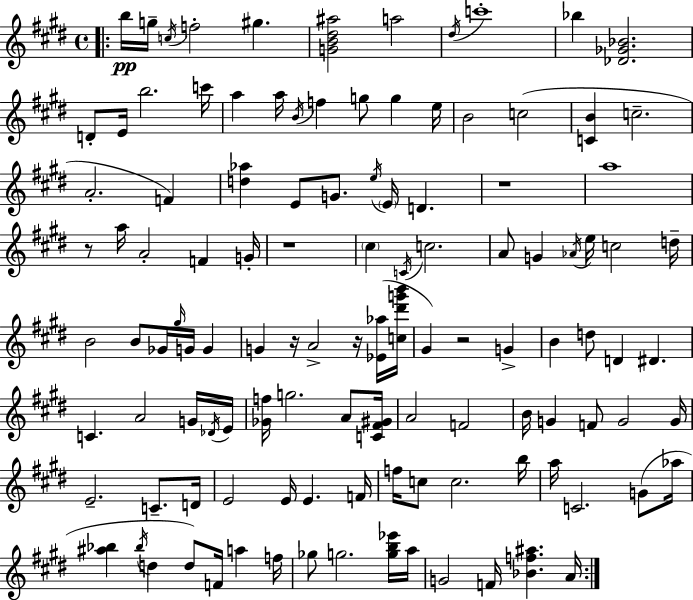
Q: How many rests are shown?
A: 6